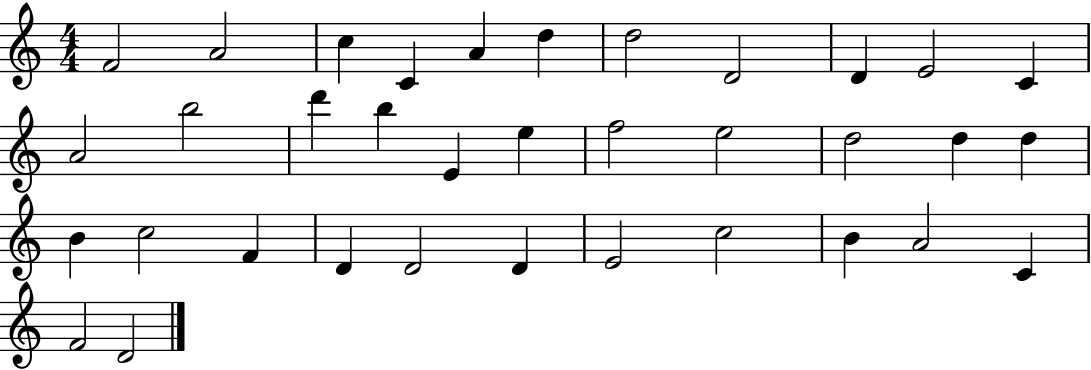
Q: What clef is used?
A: treble